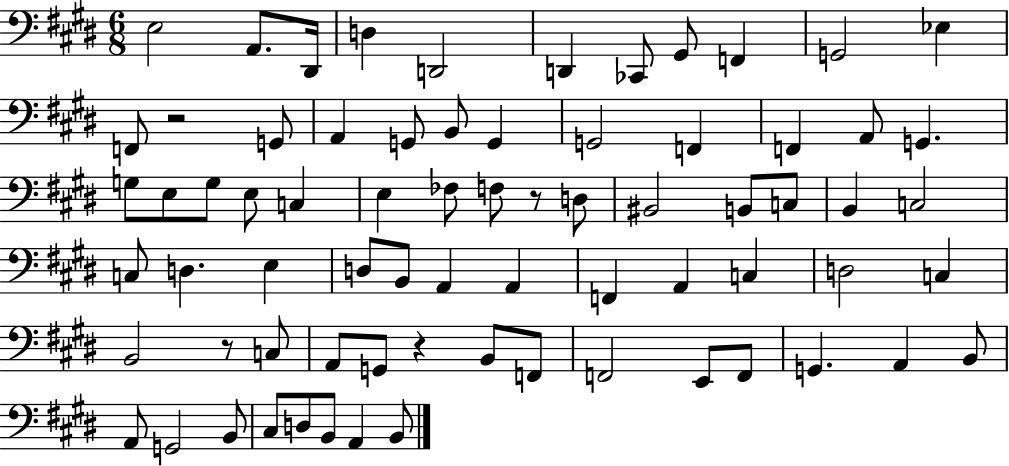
{
  \clef bass
  \numericTimeSignature
  \time 6/8
  \key e \major
  e2 a,8. dis,16 | d4 d,2 | d,4 ces,8 gis,8 f,4 | g,2 ees4 | \break f,8 r2 g,8 | a,4 g,8 b,8 g,4 | g,2 f,4 | f,4 a,8 g,4. | \break g8 e8 g8 e8 c4 | e4 fes8 f8 r8 d8 | bis,2 b,8 c8 | b,4 c2 | \break c8 d4. e4 | d8 b,8 a,4 a,4 | f,4 a,4 c4 | d2 c4 | \break b,2 r8 c8 | a,8 g,8 r4 b,8 f,8 | f,2 e,8 f,8 | g,4. a,4 b,8 | \break a,8 g,2 b,8 | cis8 d8 b,8 a,4 b,8 | \bar "|."
}